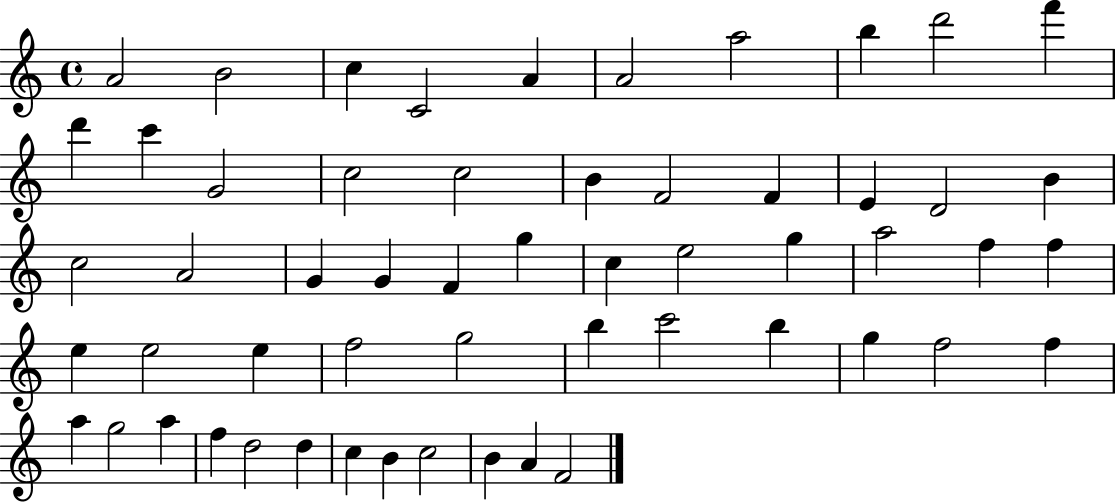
{
  \clef treble
  \time 4/4
  \defaultTimeSignature
  \key c \major
  a'2 b'2 | c''4 c'2 a'4 | a'2 a''2 | b''4 d'''2 f'''4 | \break d'''4 c'''4 g'2 | c''2 c''2 | b'4 f'2 f'4 | e'4 d'2 b'4 | \break c''2 a'2 | g'4 g'4 f'4 g''4 | c''4 e''2 g''4 | a''2 f''4 f''4 | \break e''4 e''2 e''4 | f''2 g''2 | b''4 c'''2 b''4 | g''4 f''2 f''4 | \break a''4 g''2 a''4 | f''4 d''2 d''4 | c''4 b'4 c''2 | b'4 a'4 f'2 | \break \bar "|."
}